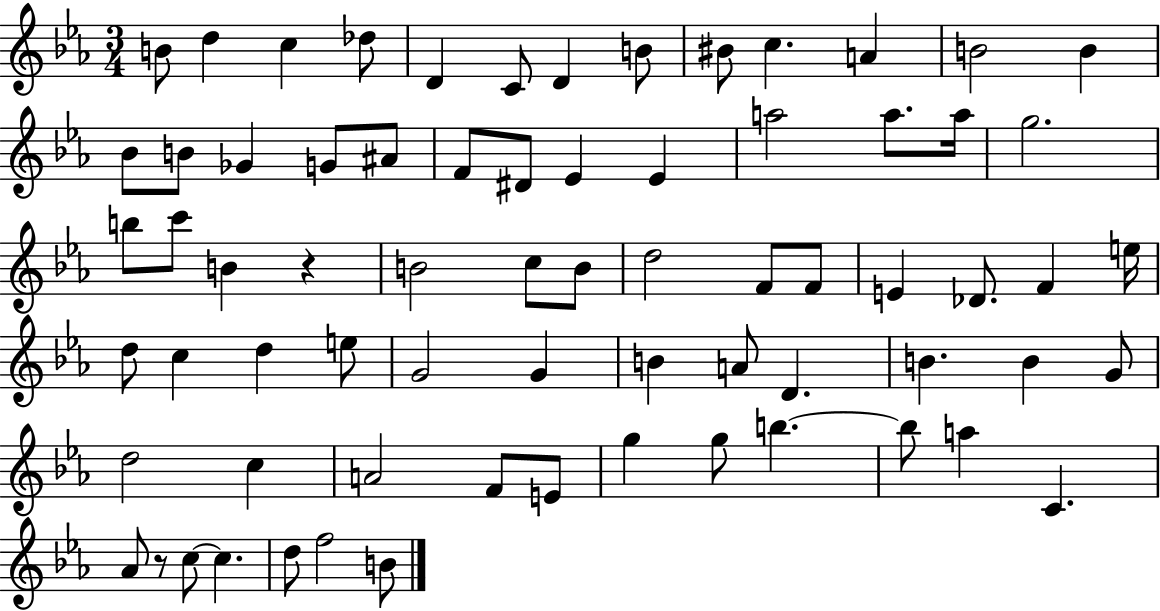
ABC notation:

X:1
T:
M:3/4
L:1/8
K:Eb
=B d2 c2 _d | D2 C D2 =B | ^B c3 =A2 | =B4 =B2 |
B =B _G2 =G ^A | F ^D E2 E2 | =a4 =a3/2 =a/2 | g6 |
=b c' =B2 z2 | =B4 c =B | d4 F F | =E2 _D3/2 F2 =e/2 |
d c2 d2 =e | G4 G2 | =B2 =A D3 | =B3 =B2 G |
d4 c2 | =A4 F =E | g2 g =b3- | =b =a2 C3 |
A z c- c3 | d f4 =B |]